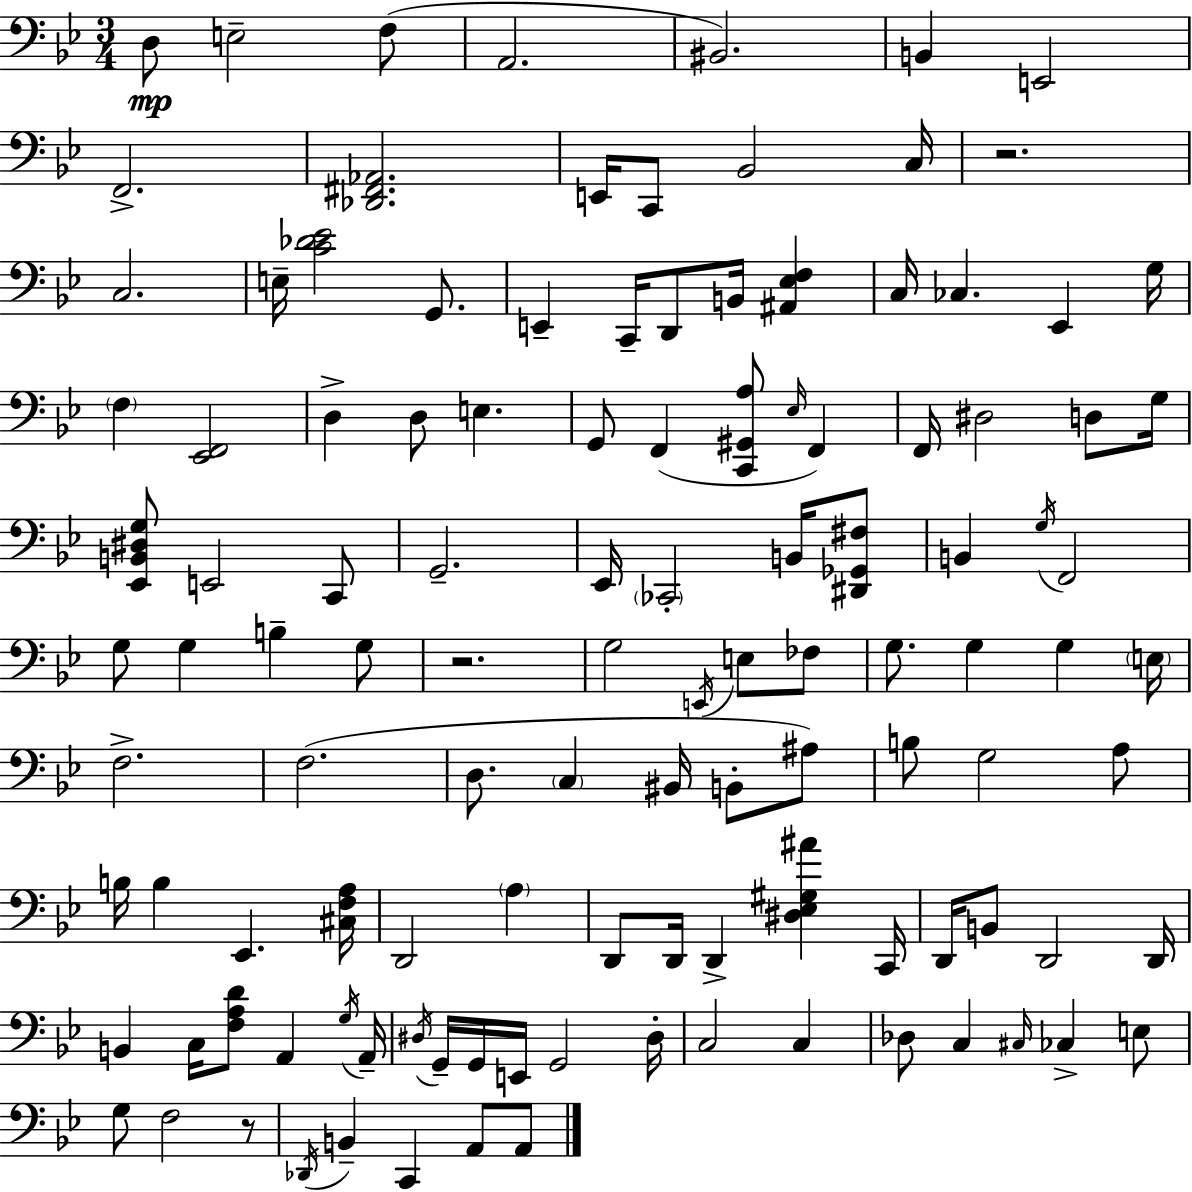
{
  \clef bass
  \numericTimeSignature
  \time 3/4
  \key bes \major
  d8\mp e2-- f8( | a,2. | bis,2.) | b,4 e,2 | \break f,2.-> | <des, fis, aes,>2. | e,16 c,8 bes,2 c16 | r2. | \break c2. | e16-- <c' des' ees'>2 g,8. | e,4-- c,16-- d,8 b,16 <ais, ees f>4 | c16 ces4. ees,4 g16 | \break \parenthesize f4 <ees, f,>2 | d4-> d8 e4. | g,8 f,4( <c, gis, a>8 \grace { ees16 }) f,4 | f,16 dis2 d8 g16 | \break <ees, b, dis g>8 e,2 c,8 | g,2.-- | ees,16 \parenthesize ces,2-. b,16 <dis, ges, fis>8 | b,4 \acciaccatura { g16 } f,2 | \break g8 g4 b4-- g8 | r2. | g2 \acciaccatura { e,16 } e8 fes8 | g8. g4 g4 \parenthesize e16 | \break f2.-> | f2.( | d8. \parenthesize c4 bis,16 b,8-. ais8) | b8 g2 a8 | \break b16 b4 ees,4. <cis f a>16 | d,2 \parenthesize a4 | d,8 d,16 d,4-> <dis ees gis ais'>4 c,16 | d,16 b,8 d,2 d,16 | \break b,4 c16 <f a d'>8 a,4 \acciaccatura { g16 } a,16-- | \acciaccatura { dis16 } g,16-- g,16 e,16 g,2 dis16-. | c2 c4 | des8 c4 \grace { cis16 } ces4-> e8 | \break g8 f2 r8 | \acciaccatura { des,16 } b,4-- c,4 a,8 a,8 | \bar "|."
}